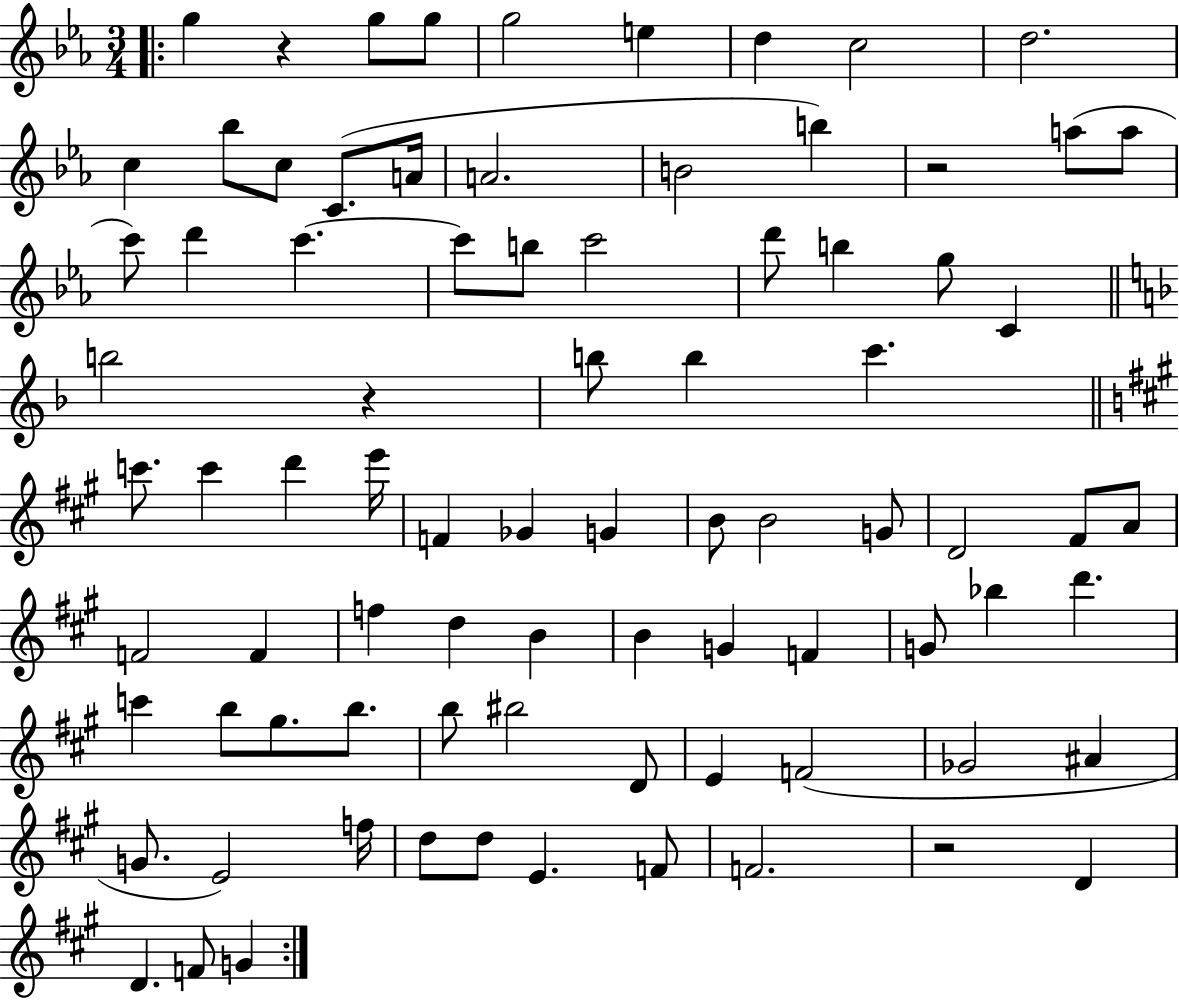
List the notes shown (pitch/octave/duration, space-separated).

G5/q R/q G5/e G5/e G5/h E5/q D5/q C5/h D5/h. C5/q Bb5/e C5/e C4/e. A4/s A4/h. B4/h B5/q R/h A5/e A5/e C6/e D6/q C6/q. C6/e B5/e C6/h D6/e B5/q G5/e C4/q B5/h R/q B5/e B5/q C6/q. C6/e. C6/q D6/q E6/s F4/q Gb4/q G4/q B4/e B4/h G4/e D4/h F#4/e A4/e F4/h F4/q F5/q D5/q B4/q B4/q G4/q F4/q G4/e Bb5/q D6/q. C6/q B5/e G#5/e. B5/e. B5/e B#5/h D4/e E4/q F4/h Gb4/h A#4/q G4/e. E4/h F5/s D5/e D5/e E4/q. F4/e F4/h. R/h D4/q D4/q. F4/e G4/q